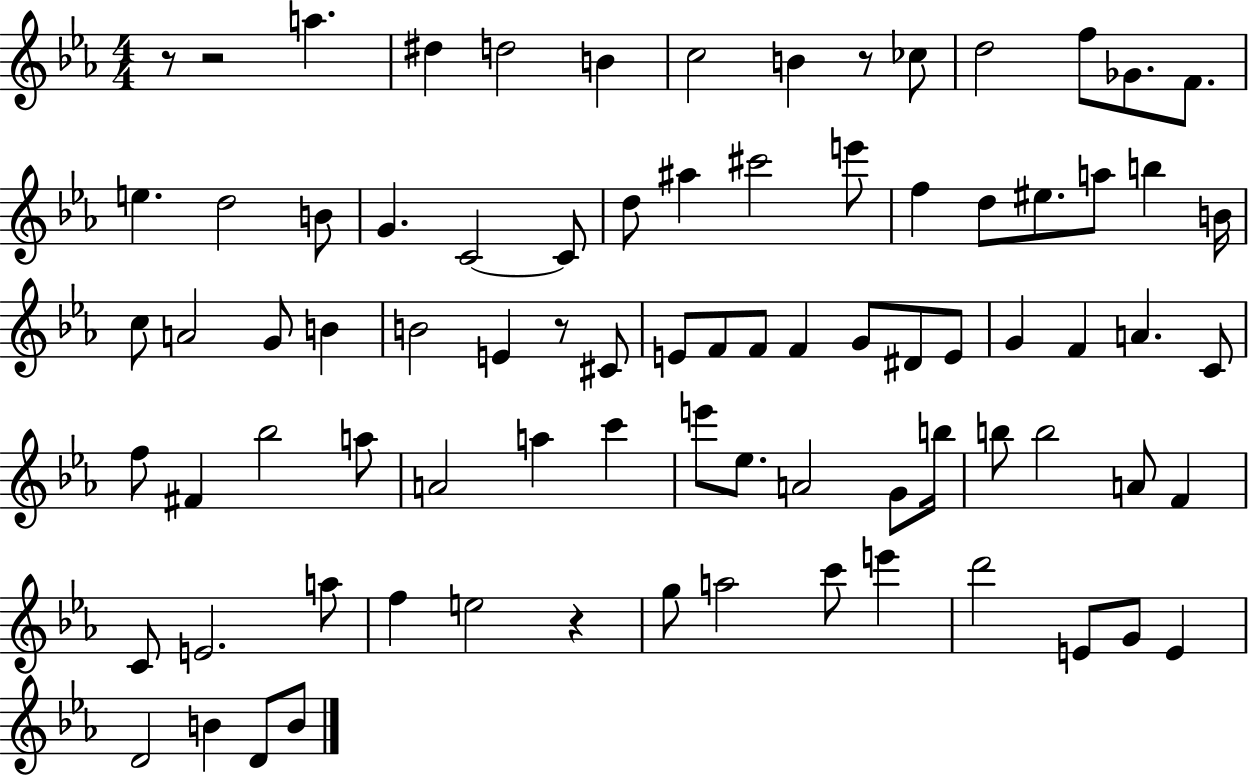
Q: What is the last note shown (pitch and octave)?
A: B4